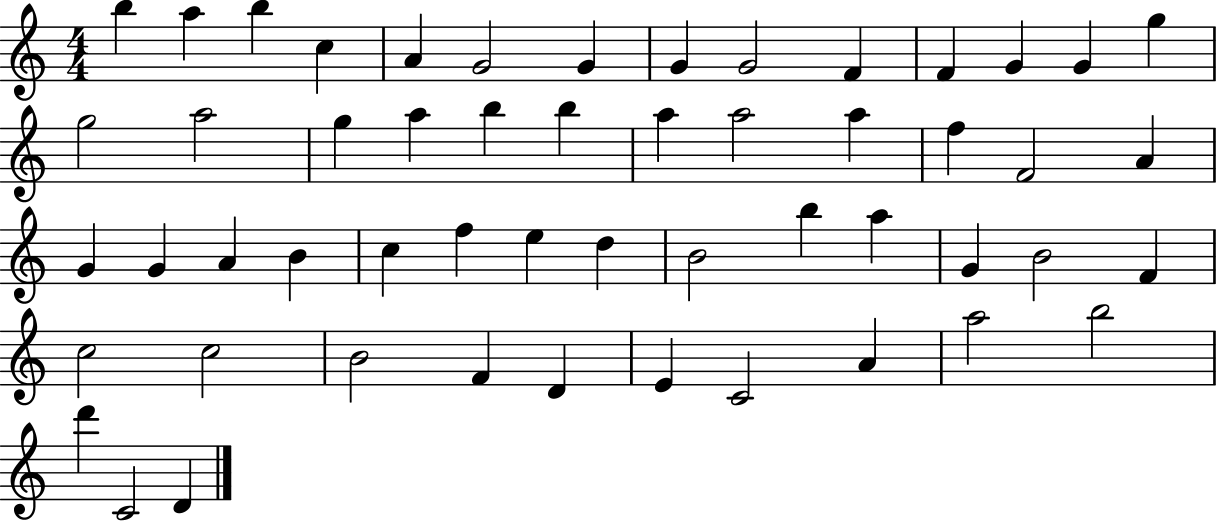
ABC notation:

X:1
T:
M:4/4
L:1/8
K:C
b2 a2 b2 c2 | A2 G4 G2 | G2 G4 F2 | F2 G2 G2 g2 |
g4 a4 | g2 a2 b2 b2 | a2 a4 a2 | f2 F4 A2 |
G2 G2 A2 B2 | c2 f2 e2 d2 | B4 b2 a2 | G2 B4 F2 |
c4 c4 | B4 F2 D2 | E2 C4 A2 | a4 b4 |
d'2 C4 D2 |]